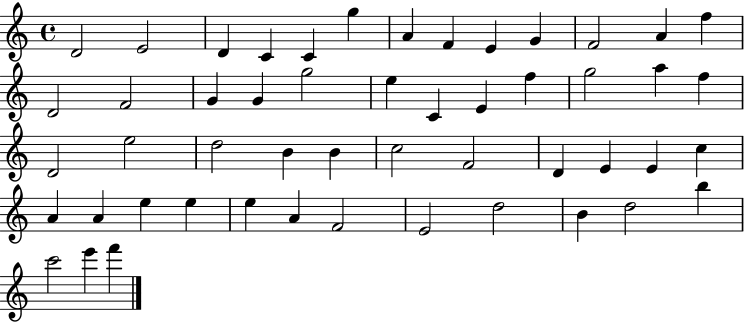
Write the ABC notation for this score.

X:1
T:
M:C
L:1/8
K:C
D4 E4 | D2 C2 C2 g2 | A2 F2 E2 G2 | F4 A2 f2 |
D4 F4 | G2 G2 g4 | e2 C2 E2 f2 | g4 a2 f2 |
D4 e4 | d4 B2 B2 | c4 F4 | D2 E2 E2 c2 |
A2 A2 e2 e2 | e2 A2 F4 | E4 d4 | B2 d4 b2 |
c'4 e'2 f'2 |]